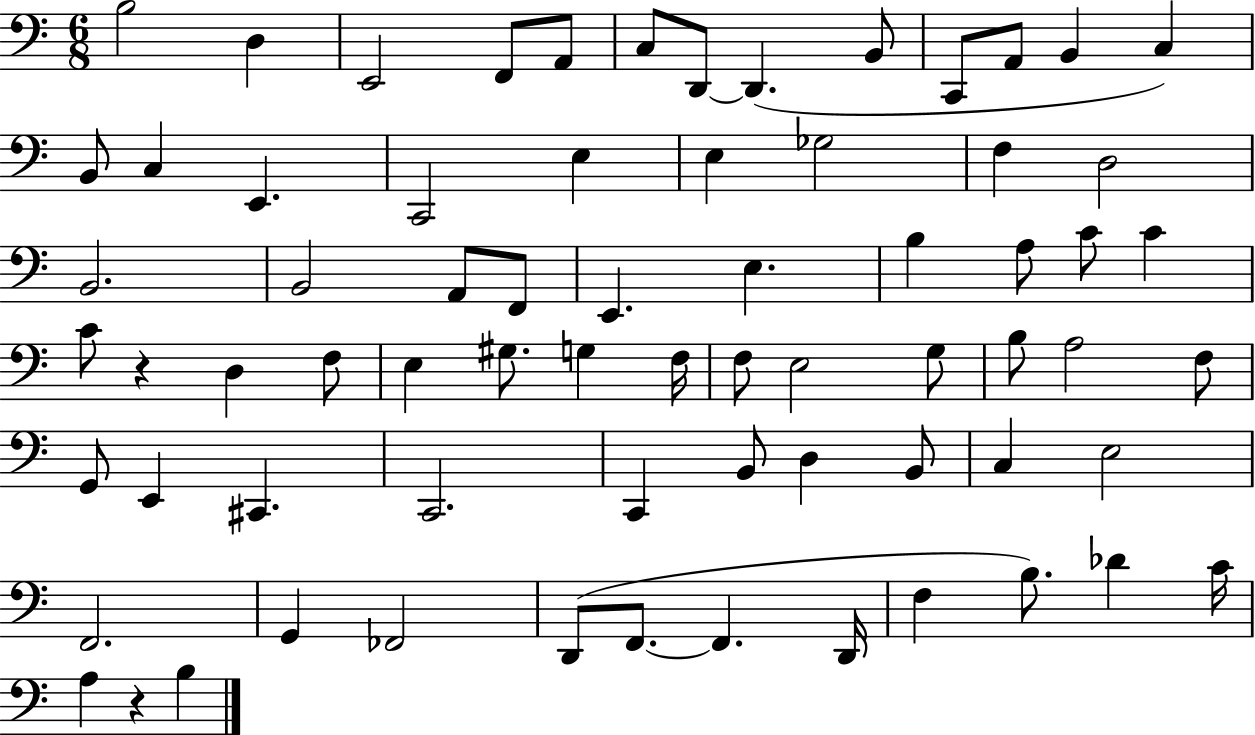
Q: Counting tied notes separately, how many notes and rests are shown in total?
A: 70